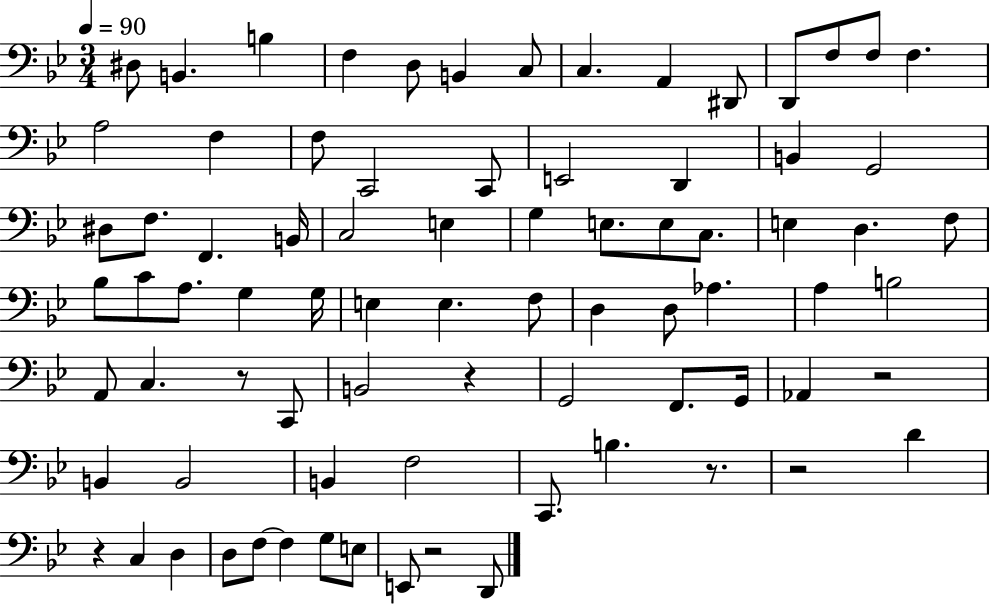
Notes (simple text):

D#3/e B2/q. B3/q F3/q D3/e B2/q C3/e C3/q. A2/q D#2/e D2/e F3/e F3/e F3/q. A3/h F3/q F3/e C2/h C2/e E2/h D2/q B2/q G2/h D#3/e F3/e. F2/q. B2/s C3/h E3/q G3/q E3/e. E3/e C3/e. E3/q D3/q. F3/e Bb3/e C4/e A3/e. G3/q G3/s E3/q E3/q. F3/e D3/q D3/e Ab3/q. A3/q B3/h A2/e C3/q. R/e C2/e B2/h R/q G2/h F2/e. G2/s Ab2/q R/h B2/q B2/h B2/q F3/h C2/e. B3/q. R/e. R/h D4/q R/q C3/q D3/q D3/e F3/e F3/q G3/e E3/e E2/e R/h D2/e